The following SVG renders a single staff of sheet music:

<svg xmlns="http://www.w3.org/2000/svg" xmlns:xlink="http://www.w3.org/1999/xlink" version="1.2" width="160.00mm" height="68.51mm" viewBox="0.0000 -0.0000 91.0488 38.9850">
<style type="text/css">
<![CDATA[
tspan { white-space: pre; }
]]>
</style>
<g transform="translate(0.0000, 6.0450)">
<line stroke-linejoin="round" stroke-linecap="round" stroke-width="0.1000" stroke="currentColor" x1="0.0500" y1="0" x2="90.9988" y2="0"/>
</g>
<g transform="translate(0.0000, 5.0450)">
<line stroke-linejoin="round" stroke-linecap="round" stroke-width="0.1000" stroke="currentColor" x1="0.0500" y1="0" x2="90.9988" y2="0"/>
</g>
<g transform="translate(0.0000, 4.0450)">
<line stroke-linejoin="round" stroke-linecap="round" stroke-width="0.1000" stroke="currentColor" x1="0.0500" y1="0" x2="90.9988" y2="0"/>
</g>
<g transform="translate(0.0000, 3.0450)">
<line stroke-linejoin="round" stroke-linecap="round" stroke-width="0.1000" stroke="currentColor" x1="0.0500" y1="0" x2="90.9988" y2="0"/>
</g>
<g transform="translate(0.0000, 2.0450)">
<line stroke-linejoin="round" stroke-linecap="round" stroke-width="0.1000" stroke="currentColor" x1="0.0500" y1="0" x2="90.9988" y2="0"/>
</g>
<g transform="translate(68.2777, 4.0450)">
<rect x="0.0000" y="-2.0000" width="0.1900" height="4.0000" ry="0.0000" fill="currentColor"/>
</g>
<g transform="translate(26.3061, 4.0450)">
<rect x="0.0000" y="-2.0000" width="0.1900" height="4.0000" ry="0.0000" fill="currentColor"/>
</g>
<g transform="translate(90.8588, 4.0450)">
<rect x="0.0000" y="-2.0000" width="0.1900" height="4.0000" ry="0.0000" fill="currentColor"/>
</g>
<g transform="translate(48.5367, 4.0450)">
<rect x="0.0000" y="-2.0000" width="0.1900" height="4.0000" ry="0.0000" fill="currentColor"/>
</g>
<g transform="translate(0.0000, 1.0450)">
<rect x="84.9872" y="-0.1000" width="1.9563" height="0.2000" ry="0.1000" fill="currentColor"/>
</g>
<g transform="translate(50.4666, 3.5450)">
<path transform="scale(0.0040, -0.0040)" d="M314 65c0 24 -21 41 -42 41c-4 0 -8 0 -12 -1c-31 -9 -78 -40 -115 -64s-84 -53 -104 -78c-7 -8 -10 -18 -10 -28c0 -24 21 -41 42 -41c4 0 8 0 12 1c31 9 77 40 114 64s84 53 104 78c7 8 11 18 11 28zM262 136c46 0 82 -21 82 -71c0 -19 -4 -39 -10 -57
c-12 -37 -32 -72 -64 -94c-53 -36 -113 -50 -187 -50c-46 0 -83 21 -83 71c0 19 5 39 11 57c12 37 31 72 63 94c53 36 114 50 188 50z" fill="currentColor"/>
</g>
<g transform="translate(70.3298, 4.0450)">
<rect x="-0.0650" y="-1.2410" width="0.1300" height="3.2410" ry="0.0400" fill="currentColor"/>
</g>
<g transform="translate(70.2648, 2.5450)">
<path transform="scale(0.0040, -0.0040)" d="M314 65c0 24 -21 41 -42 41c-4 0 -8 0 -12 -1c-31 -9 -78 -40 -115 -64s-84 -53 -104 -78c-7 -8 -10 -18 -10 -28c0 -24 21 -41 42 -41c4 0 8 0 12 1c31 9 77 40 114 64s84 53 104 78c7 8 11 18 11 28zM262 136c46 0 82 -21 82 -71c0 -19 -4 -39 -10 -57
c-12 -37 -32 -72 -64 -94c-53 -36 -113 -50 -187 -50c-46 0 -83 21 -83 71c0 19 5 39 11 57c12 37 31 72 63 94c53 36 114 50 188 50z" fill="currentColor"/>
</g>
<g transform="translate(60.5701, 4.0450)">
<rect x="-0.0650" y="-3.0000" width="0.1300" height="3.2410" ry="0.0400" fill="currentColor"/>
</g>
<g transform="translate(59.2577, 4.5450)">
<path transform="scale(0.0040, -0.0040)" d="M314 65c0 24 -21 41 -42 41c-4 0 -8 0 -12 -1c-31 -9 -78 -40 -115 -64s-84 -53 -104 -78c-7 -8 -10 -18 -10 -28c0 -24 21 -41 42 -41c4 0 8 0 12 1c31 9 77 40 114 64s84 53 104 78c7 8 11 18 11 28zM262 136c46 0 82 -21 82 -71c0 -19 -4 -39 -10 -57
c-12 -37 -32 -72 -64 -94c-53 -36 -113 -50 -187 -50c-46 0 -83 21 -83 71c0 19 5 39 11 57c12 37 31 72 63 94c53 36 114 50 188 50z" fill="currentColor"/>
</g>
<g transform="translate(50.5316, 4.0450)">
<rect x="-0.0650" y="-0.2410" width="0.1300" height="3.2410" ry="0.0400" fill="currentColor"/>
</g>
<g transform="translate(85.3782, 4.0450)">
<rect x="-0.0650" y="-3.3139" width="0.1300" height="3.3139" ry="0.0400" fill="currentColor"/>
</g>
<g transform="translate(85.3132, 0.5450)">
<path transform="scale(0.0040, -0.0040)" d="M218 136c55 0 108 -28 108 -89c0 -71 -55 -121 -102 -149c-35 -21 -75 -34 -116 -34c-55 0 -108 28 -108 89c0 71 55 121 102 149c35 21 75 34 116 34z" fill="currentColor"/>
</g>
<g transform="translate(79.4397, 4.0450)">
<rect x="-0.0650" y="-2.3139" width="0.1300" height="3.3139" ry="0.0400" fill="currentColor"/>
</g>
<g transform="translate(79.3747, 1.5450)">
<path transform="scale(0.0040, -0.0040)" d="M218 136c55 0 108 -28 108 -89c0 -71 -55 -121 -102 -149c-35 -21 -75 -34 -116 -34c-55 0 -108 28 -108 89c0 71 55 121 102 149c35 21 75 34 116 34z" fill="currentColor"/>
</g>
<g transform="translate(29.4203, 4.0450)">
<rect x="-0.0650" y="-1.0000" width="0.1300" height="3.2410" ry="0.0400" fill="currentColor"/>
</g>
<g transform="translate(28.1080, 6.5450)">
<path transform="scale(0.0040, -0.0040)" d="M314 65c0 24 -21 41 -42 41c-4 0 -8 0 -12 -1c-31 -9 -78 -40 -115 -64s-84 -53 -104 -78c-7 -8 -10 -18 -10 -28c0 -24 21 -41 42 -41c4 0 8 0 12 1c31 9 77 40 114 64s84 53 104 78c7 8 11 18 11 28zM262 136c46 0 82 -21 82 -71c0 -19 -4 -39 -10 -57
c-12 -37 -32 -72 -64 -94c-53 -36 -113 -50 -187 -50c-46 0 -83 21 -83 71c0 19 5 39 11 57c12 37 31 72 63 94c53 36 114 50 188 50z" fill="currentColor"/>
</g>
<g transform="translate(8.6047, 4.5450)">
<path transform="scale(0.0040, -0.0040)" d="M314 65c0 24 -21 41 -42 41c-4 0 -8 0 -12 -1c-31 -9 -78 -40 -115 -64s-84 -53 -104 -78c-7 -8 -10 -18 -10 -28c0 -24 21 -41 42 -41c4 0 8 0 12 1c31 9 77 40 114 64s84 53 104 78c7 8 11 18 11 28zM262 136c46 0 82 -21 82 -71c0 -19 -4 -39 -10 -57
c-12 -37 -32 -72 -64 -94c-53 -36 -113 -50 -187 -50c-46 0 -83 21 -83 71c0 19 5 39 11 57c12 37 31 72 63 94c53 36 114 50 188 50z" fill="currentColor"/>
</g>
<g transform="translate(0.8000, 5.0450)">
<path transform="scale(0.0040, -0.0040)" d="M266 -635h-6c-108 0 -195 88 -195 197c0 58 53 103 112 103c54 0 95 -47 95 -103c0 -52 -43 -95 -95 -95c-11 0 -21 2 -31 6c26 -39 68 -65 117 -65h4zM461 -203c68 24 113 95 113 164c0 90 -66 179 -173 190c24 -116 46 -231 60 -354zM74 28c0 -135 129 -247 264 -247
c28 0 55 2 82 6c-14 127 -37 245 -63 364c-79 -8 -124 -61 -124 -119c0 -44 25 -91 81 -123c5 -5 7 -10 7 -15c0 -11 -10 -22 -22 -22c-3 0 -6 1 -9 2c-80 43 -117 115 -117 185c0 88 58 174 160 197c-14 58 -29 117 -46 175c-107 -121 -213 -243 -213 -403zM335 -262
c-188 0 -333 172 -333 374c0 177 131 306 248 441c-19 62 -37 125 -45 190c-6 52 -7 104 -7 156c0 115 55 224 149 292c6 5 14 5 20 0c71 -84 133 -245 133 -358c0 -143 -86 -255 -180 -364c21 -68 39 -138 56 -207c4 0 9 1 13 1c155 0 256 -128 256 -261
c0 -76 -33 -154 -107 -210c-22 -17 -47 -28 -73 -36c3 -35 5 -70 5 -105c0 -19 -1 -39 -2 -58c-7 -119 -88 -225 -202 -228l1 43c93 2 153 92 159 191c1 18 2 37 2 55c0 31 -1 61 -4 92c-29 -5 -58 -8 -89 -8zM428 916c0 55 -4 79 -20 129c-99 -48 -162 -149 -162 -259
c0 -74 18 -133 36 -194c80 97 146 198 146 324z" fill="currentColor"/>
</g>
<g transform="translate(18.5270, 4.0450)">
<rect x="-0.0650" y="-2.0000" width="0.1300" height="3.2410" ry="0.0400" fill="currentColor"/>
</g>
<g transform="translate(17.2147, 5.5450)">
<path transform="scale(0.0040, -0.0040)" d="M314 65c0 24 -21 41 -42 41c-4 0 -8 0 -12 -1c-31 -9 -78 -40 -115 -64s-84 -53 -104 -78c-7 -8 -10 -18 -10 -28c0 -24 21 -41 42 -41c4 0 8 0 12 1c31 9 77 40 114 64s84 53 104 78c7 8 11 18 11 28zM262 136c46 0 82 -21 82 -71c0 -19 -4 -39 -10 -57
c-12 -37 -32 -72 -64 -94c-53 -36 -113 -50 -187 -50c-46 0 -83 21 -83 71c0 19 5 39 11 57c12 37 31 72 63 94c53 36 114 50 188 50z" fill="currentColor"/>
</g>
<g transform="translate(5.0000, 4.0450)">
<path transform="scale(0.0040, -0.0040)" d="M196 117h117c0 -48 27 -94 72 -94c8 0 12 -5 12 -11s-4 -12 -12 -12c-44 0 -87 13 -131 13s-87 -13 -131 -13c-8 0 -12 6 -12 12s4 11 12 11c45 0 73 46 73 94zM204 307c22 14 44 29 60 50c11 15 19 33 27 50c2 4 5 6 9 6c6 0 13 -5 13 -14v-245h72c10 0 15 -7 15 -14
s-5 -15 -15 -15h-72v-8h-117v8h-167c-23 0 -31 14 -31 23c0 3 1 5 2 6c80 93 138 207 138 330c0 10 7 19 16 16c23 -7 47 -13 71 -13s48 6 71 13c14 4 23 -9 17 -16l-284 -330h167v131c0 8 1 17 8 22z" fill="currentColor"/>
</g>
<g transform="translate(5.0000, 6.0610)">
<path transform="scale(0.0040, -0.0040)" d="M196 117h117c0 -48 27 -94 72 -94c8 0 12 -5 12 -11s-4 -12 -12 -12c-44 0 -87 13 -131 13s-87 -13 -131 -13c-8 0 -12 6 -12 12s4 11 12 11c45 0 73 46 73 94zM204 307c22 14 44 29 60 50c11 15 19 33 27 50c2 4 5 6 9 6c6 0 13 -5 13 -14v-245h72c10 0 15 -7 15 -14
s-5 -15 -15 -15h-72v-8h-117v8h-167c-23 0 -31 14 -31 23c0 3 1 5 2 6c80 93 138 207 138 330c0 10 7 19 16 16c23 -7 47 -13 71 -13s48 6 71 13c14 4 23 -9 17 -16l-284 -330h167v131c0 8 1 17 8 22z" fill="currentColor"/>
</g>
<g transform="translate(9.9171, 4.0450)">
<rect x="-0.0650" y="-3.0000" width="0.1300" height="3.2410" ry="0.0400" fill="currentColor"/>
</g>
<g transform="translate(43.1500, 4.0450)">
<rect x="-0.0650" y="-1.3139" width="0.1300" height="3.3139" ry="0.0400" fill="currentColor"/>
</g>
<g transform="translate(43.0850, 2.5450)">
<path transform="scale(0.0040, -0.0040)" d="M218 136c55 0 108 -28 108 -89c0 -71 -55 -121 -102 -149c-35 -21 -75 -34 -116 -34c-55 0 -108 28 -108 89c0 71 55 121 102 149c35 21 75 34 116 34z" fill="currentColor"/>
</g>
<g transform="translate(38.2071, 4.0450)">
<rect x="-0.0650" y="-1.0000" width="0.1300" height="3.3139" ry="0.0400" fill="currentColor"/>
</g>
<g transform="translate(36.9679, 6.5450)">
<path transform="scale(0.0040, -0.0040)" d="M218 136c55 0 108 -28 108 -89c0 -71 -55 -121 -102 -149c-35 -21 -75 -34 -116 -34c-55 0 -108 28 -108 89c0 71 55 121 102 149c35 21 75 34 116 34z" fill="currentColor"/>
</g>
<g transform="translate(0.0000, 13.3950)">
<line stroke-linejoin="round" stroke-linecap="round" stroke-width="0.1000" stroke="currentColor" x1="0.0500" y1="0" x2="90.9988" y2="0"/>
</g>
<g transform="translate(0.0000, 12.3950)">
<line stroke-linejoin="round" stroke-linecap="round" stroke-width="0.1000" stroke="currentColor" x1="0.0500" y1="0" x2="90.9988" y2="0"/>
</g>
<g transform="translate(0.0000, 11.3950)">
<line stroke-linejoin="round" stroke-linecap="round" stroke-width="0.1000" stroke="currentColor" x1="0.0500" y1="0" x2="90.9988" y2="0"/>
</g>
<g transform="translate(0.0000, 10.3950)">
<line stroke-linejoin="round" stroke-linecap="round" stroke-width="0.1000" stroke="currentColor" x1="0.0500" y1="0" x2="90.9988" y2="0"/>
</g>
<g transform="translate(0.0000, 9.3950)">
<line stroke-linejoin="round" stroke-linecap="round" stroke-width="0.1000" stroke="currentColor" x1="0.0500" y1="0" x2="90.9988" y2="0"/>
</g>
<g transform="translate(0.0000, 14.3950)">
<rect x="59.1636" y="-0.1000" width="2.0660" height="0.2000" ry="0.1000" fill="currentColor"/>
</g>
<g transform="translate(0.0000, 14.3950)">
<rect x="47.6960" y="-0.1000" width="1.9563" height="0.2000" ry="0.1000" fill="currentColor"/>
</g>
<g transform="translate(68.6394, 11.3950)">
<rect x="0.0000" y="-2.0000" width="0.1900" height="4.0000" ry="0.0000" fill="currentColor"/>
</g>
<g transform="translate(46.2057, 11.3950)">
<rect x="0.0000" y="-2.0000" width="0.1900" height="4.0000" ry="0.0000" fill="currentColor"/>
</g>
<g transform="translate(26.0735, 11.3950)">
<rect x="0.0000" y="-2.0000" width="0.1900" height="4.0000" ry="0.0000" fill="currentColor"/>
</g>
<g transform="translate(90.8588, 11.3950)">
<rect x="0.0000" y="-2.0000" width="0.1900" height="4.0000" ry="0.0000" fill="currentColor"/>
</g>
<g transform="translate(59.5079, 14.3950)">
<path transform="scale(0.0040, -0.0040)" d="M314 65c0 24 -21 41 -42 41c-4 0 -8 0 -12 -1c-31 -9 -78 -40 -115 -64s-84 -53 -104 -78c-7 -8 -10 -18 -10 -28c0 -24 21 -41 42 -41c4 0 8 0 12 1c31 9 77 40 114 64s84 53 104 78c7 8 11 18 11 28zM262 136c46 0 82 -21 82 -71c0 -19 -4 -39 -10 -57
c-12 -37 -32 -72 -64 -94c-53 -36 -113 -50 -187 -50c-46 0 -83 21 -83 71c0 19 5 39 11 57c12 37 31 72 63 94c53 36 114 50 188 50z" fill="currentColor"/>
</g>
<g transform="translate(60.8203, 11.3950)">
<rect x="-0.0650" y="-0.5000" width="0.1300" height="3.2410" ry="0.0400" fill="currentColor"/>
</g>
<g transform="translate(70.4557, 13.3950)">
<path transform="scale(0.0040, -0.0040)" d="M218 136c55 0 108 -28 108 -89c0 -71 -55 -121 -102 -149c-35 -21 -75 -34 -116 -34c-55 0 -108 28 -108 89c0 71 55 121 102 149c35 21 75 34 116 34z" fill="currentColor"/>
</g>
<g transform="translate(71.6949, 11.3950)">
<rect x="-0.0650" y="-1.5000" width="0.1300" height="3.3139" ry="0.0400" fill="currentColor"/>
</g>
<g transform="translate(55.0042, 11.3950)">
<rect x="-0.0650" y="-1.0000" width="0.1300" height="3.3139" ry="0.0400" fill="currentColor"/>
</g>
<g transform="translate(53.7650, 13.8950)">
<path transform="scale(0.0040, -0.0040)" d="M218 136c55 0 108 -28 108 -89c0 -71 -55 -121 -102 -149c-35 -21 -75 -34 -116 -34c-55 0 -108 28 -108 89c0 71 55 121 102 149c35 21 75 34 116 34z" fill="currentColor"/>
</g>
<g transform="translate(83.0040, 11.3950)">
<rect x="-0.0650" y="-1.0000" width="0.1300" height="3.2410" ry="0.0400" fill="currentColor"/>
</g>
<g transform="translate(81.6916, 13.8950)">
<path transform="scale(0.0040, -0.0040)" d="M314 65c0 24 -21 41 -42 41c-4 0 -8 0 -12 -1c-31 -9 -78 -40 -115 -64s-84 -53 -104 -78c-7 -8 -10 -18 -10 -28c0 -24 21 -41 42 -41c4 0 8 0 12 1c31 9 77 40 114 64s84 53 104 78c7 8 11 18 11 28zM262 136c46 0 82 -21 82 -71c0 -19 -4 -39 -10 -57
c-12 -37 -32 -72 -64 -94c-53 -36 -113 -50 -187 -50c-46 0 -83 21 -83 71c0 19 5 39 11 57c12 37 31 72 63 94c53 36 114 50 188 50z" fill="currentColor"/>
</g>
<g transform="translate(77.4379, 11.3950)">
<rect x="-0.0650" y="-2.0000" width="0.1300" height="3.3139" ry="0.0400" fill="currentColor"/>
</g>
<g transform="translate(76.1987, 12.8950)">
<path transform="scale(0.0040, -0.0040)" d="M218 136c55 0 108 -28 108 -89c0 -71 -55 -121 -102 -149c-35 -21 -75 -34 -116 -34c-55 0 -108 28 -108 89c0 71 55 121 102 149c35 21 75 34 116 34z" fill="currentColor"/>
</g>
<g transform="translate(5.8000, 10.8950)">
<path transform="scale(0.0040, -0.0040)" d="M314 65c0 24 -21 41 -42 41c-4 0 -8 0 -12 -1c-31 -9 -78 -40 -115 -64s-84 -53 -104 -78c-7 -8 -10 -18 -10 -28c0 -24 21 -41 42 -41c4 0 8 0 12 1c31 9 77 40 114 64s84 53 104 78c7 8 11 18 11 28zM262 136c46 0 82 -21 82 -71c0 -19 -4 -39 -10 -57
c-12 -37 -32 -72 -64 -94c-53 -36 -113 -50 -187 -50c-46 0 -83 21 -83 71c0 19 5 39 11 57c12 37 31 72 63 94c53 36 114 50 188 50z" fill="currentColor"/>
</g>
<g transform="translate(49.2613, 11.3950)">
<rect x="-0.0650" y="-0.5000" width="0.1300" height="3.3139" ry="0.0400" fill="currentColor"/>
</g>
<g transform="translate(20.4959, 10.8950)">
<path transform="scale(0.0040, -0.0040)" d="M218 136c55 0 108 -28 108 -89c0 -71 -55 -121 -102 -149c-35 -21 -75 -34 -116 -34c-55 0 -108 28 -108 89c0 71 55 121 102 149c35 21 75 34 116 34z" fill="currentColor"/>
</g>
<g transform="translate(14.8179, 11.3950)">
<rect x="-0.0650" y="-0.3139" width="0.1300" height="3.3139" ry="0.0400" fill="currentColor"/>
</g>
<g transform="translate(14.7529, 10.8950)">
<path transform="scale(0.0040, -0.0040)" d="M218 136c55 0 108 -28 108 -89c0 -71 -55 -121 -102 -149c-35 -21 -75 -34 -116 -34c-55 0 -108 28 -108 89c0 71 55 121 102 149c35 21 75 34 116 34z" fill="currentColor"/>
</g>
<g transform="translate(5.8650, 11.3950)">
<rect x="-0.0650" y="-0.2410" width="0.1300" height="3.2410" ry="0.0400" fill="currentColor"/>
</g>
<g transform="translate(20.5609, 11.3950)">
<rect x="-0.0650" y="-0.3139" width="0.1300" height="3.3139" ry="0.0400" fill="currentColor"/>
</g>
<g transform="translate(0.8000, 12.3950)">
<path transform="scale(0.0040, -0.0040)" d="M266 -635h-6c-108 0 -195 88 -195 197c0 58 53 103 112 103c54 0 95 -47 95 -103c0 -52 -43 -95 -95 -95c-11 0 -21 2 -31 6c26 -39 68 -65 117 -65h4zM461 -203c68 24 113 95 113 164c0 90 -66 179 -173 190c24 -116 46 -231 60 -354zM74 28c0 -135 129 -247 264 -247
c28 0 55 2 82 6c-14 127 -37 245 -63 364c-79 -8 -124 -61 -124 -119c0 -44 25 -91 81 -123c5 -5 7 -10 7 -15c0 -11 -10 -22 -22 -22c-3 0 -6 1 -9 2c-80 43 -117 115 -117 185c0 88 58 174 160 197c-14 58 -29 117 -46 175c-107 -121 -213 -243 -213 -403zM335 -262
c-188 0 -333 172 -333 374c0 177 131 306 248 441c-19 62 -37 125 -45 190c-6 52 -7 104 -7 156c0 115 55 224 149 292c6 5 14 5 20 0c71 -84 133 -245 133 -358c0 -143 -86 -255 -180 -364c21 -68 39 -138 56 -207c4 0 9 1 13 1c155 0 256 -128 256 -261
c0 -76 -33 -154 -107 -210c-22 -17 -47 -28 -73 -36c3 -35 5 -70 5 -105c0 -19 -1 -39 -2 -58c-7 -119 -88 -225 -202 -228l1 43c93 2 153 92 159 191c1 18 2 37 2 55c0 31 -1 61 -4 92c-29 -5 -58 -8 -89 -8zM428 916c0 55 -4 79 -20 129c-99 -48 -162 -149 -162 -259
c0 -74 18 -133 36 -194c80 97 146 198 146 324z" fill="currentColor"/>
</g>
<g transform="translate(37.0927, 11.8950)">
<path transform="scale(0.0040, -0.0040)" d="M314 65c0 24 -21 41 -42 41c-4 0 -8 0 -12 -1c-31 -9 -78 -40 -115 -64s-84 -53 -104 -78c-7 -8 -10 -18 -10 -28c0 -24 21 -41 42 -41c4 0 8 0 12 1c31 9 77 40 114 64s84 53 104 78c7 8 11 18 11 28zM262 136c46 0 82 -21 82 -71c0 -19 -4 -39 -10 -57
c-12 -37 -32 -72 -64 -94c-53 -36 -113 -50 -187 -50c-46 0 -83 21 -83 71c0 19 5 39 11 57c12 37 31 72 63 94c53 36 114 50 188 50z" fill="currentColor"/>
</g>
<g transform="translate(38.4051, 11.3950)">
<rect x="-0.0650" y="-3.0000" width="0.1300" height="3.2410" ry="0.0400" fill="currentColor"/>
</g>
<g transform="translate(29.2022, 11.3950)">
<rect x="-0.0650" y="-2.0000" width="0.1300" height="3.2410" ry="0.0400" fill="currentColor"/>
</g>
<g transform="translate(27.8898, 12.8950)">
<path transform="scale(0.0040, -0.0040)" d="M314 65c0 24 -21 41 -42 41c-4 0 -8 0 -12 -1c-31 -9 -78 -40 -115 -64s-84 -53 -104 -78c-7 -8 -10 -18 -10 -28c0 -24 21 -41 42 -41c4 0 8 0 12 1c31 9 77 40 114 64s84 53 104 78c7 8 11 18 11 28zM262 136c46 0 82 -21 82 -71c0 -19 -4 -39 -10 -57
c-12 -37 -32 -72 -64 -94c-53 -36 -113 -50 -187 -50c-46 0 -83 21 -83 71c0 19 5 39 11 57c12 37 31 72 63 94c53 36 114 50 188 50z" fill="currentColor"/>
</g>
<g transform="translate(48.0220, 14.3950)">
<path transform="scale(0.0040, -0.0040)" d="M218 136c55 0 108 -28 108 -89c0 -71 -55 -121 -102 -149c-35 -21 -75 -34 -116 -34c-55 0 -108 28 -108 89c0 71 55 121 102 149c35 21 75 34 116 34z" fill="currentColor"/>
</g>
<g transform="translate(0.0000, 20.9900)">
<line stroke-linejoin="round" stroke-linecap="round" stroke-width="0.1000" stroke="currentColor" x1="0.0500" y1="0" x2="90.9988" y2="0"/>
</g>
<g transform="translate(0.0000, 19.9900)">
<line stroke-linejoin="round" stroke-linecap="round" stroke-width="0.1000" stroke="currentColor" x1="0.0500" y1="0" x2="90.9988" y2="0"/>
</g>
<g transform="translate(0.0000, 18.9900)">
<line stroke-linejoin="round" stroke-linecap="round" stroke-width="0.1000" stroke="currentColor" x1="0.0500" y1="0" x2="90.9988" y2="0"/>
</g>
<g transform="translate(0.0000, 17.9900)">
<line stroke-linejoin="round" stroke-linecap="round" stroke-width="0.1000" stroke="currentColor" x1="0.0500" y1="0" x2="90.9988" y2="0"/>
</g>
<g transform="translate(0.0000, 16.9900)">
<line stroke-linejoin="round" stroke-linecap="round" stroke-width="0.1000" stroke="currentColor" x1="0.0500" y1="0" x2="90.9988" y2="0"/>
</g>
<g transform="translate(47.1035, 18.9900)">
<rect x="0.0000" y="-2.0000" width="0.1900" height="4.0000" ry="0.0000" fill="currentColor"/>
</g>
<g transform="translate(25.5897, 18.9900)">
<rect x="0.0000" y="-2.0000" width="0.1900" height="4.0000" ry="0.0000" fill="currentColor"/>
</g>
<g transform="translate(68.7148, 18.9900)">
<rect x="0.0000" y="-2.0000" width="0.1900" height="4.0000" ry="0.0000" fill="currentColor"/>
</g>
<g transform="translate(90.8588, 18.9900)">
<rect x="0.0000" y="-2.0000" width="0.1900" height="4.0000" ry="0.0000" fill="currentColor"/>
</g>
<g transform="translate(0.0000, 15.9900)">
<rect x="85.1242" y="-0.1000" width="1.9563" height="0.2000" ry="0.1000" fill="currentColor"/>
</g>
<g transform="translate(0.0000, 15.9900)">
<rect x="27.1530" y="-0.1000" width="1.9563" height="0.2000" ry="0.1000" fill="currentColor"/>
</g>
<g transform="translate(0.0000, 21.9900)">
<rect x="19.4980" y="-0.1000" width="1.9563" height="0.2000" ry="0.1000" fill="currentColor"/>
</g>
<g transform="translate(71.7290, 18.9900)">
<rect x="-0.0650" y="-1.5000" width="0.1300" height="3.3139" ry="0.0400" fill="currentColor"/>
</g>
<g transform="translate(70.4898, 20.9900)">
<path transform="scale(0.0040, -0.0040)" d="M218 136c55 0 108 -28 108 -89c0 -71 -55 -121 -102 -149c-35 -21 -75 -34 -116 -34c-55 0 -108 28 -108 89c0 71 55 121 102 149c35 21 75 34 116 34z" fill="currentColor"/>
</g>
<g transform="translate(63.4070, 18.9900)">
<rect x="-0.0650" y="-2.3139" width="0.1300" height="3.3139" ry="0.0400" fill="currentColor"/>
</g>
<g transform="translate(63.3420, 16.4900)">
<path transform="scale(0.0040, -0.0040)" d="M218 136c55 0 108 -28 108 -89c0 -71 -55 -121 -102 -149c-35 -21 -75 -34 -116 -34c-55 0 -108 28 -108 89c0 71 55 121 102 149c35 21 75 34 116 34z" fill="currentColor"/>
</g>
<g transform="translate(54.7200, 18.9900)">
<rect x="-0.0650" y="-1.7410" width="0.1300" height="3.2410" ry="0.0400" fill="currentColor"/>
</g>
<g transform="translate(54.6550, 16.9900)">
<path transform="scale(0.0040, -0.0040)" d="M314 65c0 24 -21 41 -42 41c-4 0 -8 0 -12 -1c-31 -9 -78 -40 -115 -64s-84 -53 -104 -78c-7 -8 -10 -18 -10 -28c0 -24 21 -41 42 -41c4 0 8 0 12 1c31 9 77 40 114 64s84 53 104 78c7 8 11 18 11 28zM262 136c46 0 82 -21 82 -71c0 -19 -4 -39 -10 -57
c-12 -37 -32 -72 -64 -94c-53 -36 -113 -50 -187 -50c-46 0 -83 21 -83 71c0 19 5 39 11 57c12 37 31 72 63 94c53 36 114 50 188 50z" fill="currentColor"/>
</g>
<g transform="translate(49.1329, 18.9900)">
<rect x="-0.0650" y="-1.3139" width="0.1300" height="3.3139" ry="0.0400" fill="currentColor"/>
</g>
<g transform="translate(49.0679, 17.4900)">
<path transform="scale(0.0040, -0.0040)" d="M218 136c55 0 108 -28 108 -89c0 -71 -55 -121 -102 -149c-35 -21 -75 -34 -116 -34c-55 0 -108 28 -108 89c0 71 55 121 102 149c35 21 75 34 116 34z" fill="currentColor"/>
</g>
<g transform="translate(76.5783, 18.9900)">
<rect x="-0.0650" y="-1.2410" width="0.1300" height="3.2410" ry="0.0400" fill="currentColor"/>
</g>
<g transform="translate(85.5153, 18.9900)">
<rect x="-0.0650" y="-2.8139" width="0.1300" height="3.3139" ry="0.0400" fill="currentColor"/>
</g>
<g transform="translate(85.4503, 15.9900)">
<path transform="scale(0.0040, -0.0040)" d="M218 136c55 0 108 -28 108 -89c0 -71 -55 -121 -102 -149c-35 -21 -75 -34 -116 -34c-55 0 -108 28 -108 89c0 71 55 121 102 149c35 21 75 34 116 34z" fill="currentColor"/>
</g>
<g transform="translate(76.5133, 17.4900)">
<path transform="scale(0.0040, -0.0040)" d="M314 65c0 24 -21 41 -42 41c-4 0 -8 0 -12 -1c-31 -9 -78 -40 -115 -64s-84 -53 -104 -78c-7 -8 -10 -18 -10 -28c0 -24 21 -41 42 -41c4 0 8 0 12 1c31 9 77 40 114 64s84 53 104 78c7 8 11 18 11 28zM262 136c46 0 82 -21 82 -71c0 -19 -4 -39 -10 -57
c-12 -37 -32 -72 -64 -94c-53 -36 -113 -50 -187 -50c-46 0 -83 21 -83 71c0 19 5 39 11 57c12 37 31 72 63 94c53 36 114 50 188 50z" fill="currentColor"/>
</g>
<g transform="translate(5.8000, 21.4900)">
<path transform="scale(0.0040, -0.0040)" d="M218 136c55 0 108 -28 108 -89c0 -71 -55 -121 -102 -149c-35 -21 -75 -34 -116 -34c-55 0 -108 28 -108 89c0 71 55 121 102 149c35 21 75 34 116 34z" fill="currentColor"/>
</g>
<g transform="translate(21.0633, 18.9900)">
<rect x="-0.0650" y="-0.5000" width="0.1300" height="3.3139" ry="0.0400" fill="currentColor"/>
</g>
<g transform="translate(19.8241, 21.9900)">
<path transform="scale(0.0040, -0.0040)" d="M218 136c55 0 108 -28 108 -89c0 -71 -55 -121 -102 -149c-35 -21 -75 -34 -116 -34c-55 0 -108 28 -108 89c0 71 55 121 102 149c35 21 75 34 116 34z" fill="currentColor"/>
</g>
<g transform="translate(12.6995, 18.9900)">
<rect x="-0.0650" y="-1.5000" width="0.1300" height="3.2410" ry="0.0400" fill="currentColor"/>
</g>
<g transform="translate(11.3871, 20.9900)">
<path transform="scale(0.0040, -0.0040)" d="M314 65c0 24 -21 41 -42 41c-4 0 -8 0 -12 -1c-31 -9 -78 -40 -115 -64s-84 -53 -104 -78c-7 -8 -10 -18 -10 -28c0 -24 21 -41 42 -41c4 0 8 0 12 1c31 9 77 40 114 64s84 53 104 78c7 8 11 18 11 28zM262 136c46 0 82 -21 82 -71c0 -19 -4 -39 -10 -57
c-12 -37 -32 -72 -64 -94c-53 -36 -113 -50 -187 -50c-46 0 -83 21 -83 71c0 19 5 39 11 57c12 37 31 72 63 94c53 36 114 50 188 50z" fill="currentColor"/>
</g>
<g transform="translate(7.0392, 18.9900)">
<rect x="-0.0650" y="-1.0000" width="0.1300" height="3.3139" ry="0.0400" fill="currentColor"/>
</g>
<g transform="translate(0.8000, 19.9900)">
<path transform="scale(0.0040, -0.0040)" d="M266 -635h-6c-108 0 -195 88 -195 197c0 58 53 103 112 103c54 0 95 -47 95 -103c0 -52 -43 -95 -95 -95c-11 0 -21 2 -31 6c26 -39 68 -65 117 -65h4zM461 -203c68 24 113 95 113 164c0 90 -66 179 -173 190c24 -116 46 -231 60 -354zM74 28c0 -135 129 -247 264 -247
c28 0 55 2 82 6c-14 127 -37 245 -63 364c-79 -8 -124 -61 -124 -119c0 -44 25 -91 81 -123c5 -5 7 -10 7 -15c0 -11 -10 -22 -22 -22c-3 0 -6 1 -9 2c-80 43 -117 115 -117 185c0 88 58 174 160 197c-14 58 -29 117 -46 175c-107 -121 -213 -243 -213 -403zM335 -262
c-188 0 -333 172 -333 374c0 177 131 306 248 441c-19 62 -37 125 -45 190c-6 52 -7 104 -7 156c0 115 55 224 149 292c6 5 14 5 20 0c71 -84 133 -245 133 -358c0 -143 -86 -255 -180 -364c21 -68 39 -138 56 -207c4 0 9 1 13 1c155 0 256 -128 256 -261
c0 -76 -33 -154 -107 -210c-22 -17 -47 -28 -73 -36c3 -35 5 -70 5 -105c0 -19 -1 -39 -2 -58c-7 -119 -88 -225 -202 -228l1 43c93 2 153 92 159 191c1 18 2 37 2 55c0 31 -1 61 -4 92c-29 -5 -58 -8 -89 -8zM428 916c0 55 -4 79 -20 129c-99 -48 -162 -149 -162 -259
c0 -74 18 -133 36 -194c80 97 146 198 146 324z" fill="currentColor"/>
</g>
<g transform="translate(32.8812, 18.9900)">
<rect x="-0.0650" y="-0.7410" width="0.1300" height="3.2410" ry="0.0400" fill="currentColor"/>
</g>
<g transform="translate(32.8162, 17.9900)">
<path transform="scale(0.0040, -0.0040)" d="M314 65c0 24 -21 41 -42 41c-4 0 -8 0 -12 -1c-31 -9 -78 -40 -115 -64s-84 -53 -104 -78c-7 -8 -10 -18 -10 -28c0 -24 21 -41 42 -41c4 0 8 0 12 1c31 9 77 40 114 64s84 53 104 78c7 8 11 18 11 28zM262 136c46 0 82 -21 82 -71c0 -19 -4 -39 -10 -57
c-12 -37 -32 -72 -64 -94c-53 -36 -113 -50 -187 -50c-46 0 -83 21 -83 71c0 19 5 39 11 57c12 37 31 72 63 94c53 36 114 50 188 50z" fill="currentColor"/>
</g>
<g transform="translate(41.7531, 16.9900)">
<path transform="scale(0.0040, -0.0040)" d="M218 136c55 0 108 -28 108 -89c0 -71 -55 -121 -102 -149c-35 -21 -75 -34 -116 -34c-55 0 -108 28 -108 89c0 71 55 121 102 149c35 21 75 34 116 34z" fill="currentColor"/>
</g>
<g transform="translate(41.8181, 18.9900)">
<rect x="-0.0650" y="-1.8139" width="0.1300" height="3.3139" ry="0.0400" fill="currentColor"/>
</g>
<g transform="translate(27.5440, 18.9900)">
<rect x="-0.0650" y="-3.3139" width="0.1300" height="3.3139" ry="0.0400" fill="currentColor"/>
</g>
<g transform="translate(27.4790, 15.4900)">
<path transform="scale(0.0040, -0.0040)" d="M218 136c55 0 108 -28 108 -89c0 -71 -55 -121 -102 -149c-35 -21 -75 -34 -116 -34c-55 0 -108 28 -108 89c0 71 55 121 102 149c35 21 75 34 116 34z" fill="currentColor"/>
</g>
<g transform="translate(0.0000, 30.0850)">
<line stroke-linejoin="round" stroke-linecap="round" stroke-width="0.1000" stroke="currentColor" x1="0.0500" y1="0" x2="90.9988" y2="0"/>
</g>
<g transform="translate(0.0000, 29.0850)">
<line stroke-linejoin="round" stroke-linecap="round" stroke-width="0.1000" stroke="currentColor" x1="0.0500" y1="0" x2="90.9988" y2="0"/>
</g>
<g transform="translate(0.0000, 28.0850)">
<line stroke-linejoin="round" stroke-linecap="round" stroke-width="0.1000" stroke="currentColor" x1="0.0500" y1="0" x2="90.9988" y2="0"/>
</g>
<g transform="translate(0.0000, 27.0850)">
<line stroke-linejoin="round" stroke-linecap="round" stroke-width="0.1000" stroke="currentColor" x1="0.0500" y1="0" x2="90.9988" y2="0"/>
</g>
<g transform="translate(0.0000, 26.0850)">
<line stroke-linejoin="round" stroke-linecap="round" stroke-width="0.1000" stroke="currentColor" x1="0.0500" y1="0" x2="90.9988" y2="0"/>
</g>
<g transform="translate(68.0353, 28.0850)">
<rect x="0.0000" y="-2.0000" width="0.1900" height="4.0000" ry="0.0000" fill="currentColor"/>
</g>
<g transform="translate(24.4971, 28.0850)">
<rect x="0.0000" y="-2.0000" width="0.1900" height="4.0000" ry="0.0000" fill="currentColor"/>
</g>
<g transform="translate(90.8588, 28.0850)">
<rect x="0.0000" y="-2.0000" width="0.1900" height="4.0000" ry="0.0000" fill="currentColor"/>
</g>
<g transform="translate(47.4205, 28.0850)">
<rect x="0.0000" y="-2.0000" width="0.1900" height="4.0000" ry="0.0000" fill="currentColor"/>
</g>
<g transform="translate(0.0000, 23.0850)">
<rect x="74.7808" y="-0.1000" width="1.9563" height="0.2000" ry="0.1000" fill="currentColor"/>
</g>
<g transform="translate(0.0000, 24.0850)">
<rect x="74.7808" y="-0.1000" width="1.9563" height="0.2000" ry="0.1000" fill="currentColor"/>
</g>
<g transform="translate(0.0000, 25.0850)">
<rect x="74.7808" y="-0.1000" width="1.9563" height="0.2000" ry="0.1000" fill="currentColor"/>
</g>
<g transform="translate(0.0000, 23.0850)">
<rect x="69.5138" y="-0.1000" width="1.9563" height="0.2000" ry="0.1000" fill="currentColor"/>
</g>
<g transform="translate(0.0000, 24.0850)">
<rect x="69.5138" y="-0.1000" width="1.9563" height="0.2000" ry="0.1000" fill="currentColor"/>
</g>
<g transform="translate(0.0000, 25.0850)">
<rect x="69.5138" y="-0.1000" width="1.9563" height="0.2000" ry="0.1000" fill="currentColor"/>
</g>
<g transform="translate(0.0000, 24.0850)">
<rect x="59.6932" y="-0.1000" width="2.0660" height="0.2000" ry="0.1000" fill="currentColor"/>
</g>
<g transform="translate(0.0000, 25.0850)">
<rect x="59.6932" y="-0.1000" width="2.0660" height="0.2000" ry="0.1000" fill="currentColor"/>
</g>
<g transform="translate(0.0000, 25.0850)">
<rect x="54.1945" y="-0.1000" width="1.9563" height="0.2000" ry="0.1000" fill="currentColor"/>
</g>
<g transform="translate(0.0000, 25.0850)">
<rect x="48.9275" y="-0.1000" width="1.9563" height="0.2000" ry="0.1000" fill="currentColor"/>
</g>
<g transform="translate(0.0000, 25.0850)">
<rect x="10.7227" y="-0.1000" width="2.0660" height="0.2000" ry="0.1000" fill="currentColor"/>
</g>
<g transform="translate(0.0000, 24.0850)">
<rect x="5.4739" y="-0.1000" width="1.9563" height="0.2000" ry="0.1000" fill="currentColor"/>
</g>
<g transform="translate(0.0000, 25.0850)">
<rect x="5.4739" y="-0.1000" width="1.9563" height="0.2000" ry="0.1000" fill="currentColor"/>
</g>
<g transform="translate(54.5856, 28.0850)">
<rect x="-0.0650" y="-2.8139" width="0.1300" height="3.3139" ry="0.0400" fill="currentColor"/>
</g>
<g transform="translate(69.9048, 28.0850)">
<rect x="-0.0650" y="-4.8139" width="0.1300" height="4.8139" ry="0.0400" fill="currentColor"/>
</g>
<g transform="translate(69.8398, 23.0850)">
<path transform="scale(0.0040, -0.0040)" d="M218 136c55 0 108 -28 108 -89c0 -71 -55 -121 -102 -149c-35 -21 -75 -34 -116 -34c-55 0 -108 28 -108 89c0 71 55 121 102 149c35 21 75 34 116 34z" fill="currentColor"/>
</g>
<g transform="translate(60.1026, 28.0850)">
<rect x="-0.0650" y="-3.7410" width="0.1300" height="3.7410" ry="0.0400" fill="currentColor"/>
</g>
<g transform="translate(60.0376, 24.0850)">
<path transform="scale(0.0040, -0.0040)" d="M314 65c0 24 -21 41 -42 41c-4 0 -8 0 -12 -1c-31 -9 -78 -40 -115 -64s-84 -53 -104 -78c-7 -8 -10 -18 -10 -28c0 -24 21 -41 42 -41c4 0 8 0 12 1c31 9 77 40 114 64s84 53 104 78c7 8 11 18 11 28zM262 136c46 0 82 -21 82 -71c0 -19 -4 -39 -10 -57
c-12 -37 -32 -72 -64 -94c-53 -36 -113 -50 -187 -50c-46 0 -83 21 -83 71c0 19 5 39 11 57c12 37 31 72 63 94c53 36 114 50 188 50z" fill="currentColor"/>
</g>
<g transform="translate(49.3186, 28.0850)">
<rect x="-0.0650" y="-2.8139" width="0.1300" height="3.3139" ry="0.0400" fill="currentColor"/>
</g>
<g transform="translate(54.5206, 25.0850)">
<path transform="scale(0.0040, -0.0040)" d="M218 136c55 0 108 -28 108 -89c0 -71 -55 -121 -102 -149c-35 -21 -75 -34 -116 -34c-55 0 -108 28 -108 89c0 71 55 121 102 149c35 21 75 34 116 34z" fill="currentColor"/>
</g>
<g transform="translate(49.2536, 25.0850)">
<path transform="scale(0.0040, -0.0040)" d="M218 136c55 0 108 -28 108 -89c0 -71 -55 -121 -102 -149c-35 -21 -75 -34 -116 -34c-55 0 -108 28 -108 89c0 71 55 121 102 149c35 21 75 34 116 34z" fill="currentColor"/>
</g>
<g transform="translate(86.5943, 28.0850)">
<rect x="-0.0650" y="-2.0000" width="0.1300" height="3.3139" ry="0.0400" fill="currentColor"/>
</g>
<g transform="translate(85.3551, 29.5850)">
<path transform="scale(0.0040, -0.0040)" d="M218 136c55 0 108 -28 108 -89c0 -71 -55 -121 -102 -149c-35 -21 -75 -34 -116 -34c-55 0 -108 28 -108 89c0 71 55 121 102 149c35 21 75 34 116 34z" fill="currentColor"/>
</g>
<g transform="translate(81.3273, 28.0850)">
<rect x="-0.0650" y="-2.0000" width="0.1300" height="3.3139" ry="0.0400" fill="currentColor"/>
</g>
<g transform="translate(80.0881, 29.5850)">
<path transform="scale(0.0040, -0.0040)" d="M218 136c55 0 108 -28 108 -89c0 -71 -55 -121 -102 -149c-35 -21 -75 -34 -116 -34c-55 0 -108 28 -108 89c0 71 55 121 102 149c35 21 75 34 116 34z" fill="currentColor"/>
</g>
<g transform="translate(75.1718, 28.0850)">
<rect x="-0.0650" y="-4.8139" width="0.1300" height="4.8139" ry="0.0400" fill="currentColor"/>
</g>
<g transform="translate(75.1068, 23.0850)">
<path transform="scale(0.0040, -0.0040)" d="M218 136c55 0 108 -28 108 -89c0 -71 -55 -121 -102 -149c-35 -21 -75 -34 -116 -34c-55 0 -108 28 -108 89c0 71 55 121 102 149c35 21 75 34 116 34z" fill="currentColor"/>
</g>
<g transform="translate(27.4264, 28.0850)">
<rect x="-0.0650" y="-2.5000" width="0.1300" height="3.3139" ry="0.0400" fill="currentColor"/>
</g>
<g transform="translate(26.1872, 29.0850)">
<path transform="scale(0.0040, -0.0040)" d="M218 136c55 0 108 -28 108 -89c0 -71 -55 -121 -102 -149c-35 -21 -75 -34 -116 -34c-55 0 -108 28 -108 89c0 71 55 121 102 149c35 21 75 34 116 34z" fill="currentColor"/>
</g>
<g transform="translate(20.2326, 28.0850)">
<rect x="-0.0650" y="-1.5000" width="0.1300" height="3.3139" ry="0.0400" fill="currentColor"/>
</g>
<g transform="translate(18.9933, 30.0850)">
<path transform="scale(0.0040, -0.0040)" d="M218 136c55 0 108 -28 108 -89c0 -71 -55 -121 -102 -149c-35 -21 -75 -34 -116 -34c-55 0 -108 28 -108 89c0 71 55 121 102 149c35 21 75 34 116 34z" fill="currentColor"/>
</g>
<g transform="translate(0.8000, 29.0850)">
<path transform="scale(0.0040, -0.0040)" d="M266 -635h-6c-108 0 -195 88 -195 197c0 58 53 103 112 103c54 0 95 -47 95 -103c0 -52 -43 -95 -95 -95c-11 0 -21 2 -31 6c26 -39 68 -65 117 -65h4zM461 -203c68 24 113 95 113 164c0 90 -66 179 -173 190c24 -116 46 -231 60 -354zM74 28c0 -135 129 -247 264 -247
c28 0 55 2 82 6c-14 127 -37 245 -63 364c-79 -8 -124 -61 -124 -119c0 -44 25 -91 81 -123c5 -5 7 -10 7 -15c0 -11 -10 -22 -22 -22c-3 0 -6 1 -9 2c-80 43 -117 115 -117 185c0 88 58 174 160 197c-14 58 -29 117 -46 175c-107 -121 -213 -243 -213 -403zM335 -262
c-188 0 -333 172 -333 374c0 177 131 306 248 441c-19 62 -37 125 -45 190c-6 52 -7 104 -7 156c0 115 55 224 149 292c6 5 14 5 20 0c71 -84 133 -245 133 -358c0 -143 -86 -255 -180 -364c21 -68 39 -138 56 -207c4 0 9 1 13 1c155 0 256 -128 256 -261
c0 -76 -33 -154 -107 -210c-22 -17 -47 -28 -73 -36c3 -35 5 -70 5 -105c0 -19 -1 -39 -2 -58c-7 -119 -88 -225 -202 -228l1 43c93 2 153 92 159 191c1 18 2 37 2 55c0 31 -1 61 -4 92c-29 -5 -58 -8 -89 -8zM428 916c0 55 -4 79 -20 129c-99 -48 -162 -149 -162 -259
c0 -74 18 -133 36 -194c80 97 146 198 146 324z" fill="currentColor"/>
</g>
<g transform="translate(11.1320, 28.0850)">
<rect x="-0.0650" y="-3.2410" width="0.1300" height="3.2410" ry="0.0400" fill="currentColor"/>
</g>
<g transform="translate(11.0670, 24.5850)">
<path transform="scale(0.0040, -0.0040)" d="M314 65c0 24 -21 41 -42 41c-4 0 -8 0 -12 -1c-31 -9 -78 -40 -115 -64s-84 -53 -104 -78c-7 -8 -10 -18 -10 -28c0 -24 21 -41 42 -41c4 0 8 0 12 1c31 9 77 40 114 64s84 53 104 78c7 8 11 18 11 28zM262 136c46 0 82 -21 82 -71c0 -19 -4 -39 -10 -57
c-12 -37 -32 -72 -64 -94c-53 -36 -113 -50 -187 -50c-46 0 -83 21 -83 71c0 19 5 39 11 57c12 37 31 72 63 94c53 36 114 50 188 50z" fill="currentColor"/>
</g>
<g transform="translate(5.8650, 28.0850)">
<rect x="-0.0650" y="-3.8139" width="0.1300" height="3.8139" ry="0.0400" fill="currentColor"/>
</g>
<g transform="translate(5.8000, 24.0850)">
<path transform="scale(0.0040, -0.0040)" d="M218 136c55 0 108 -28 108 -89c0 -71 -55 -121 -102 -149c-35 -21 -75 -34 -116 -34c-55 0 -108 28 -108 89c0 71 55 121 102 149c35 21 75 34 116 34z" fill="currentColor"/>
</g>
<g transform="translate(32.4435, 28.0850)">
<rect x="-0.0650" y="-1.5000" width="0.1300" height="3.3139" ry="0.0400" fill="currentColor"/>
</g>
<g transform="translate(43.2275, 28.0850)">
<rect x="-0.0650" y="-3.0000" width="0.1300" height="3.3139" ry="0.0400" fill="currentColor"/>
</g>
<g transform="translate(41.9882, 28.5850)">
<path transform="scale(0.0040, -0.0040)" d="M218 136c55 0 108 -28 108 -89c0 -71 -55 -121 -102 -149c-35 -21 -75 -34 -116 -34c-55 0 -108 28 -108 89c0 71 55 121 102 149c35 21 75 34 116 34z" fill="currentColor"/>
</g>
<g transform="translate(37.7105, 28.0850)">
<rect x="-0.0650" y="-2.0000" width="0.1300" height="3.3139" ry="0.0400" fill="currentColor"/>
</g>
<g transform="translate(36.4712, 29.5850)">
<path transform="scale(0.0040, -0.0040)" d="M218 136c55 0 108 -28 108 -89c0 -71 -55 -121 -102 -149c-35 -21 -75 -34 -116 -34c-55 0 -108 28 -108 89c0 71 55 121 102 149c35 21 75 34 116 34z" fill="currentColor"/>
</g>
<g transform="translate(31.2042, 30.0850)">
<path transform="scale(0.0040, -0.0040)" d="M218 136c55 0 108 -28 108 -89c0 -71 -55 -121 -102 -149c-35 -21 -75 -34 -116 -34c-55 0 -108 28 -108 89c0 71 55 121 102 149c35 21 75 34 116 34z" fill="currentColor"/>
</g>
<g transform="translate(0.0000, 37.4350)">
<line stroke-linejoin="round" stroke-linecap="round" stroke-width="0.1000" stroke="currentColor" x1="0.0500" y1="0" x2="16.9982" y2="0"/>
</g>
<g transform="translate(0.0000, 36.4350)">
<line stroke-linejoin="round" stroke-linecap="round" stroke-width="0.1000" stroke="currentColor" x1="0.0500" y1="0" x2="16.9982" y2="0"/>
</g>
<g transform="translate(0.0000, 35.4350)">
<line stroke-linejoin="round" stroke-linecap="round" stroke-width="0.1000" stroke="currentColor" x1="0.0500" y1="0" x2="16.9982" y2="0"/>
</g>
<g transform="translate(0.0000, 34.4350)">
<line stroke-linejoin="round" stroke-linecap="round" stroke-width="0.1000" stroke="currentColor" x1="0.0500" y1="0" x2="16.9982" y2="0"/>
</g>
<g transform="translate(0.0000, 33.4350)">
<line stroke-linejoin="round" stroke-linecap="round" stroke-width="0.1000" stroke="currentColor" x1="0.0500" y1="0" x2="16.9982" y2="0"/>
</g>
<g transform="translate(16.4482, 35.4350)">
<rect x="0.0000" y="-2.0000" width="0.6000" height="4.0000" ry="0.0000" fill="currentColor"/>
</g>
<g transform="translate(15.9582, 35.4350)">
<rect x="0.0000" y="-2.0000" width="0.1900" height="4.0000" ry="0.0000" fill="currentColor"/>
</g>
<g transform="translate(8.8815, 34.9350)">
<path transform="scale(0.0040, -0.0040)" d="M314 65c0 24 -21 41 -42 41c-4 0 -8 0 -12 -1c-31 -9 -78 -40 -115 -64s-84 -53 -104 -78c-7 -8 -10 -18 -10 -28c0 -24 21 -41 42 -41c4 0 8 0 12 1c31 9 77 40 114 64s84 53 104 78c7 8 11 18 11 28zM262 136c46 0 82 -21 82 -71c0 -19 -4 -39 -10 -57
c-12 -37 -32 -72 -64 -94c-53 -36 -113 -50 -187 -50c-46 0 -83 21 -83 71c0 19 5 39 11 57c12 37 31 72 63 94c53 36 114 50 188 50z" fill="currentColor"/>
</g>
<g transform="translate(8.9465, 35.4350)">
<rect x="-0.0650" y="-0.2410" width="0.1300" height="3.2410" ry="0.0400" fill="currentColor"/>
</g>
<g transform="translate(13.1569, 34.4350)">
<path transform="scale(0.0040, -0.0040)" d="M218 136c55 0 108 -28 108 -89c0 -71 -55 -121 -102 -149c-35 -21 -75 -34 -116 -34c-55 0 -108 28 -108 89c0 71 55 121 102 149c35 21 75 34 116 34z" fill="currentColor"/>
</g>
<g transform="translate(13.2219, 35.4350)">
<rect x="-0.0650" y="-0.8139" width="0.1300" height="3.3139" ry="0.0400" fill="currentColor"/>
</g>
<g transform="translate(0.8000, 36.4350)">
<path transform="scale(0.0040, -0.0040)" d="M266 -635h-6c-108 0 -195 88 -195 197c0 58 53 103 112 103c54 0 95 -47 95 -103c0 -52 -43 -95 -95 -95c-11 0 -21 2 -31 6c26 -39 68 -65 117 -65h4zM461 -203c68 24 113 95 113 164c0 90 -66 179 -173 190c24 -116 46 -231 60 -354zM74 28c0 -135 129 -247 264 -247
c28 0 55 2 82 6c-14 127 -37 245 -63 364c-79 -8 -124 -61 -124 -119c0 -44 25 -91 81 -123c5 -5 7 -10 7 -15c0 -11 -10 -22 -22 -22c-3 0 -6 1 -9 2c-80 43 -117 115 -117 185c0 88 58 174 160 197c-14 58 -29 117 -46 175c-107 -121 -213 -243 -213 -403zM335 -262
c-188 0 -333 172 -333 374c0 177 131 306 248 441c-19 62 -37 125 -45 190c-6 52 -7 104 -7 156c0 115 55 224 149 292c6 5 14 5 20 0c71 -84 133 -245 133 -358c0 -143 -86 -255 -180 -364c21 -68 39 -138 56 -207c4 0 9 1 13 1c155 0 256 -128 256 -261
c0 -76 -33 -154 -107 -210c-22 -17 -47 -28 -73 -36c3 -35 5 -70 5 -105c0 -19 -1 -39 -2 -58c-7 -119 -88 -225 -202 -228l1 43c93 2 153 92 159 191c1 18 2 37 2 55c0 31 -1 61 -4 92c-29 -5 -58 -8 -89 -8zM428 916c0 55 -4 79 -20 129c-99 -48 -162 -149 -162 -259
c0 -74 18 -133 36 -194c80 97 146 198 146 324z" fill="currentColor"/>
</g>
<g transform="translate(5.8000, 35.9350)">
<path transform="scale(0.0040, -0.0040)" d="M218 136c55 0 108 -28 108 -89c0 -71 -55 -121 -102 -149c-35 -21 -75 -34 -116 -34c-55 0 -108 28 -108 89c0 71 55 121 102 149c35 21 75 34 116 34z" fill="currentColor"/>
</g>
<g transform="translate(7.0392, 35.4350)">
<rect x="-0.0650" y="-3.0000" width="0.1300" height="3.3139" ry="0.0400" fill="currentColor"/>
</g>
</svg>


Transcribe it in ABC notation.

X:1
T:
M:4/4
L:1/8
K:C
A4 F4 | D4 D2 e2 | c4 A4 | e4 g2 b2 |
c4 c2 c2 | F4 A4 | C2 D2 C4 | E2 F2 D4 |
D2 E4 C2 | b2 d4 f2 | e2 f4 g2 | E2 e4 a2 |
c'2 b4 E2 | G2 E2 F2 A2 | a2 a2 c'4 | e'2 e'2 F2 F2 |
A2 c4 d2 |]